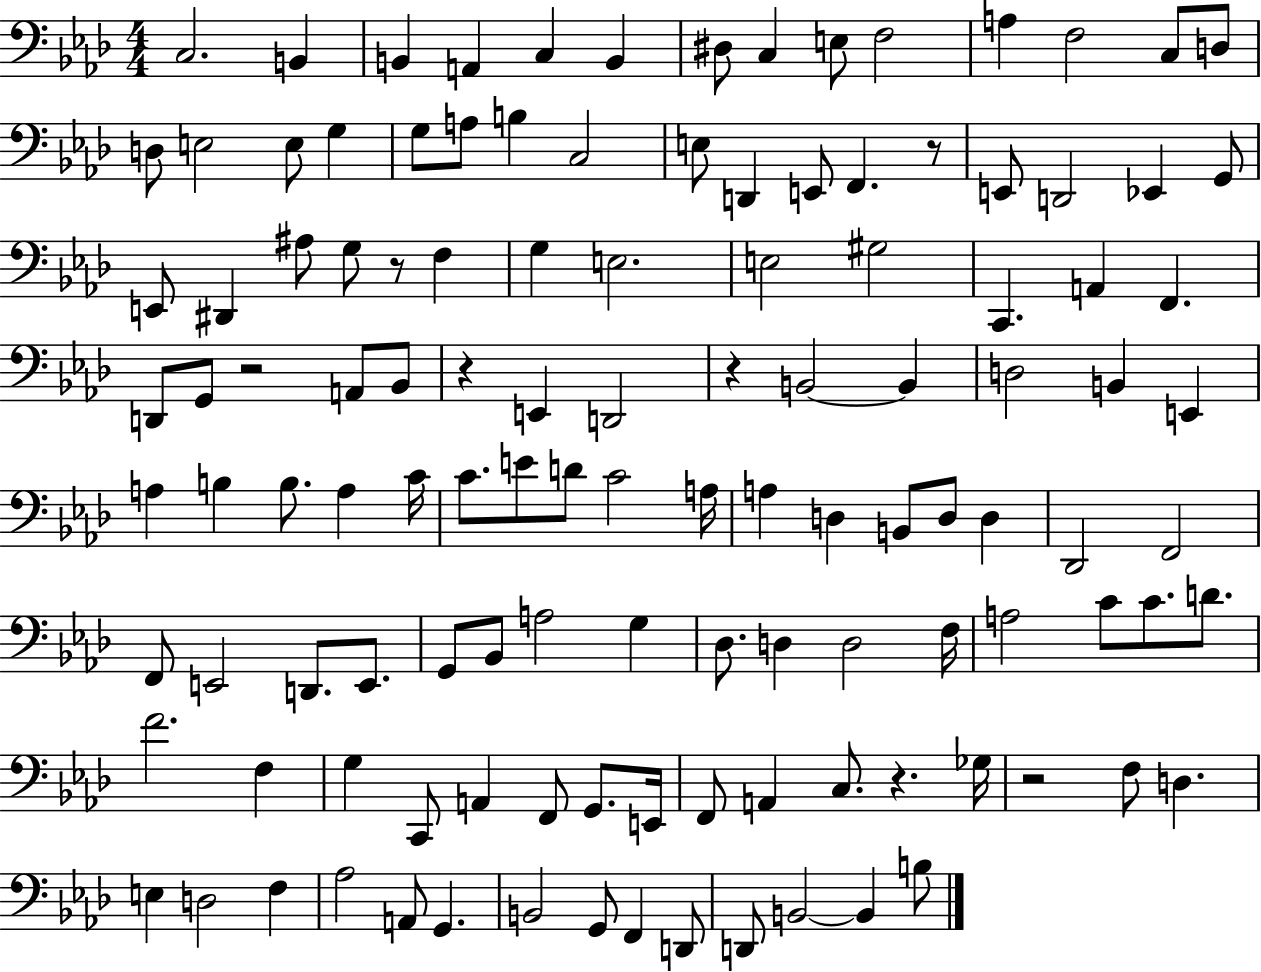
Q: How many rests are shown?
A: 7